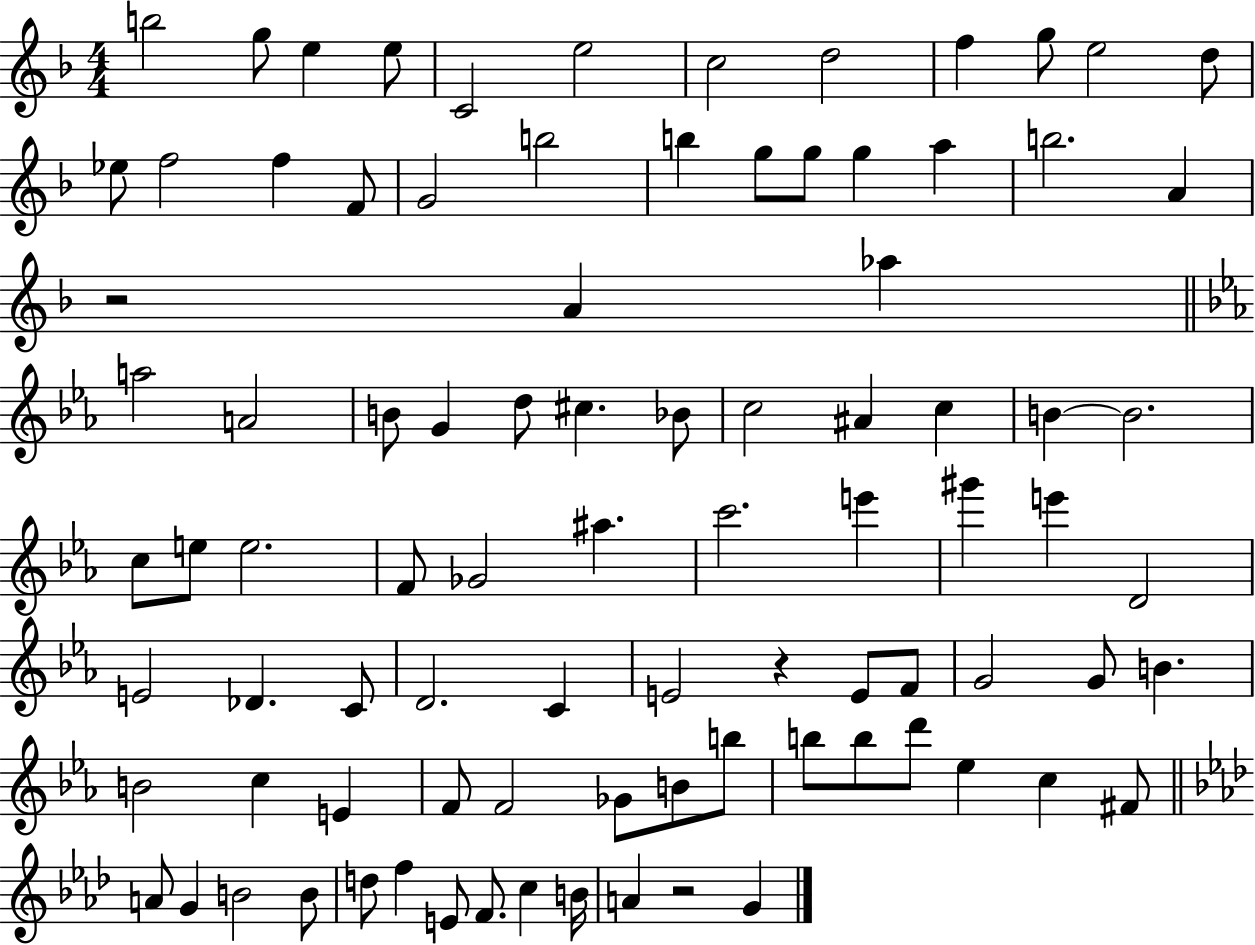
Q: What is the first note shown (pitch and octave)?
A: B5